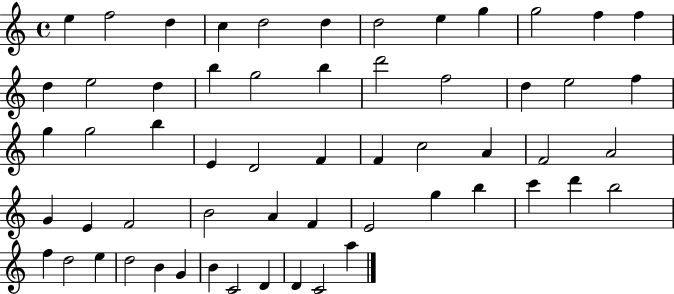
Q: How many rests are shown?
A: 0